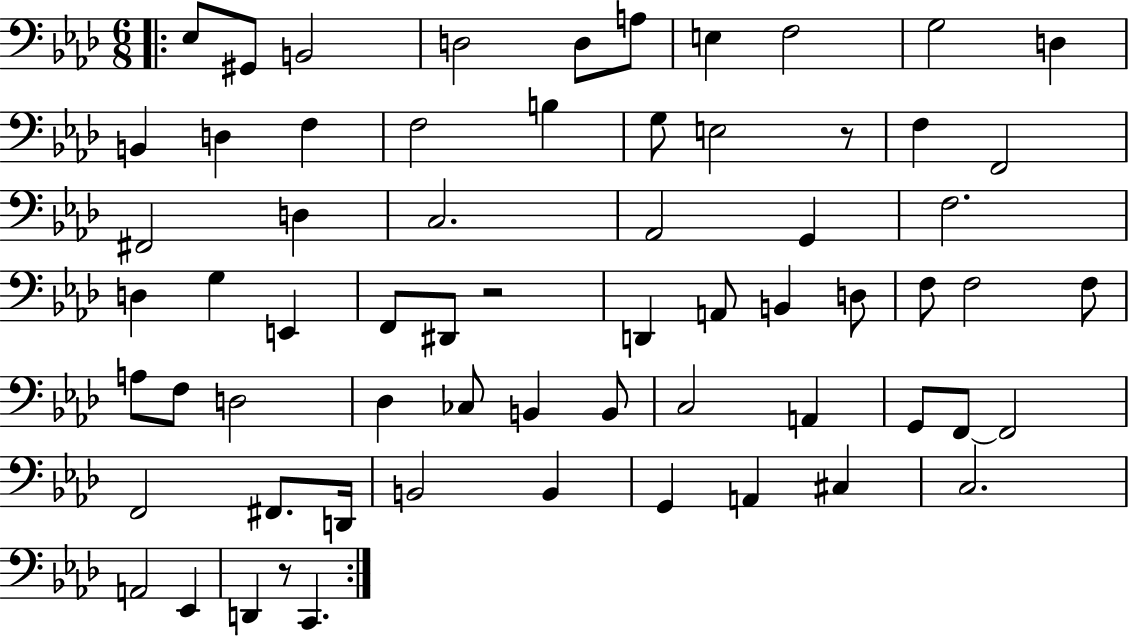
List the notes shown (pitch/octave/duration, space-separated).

Eb3/e G#2/e B2/h D3/h D3/e A3/e E3/q F3/h G3/h D3/q B2/q D3/q F3/q F3/h B3/q G3/e E3/h R/e F3/q F2/h F#2/h D3/q C3/h. Ab2/h G2/q F3/h. D3/q G3/q E2/q F2/e D#2/e R/h D2/q A2/e B2/q D3/e F3/e F3/h F3/e A3/e F3/e D3/h Db3/q Cb3/e B2/q B2/e C3/h A2/q G2/e F2/e F2/h F2/h F#2/e. D2/s B2/h B2/q G2/q A2/q C#3/q C3/h. A2/h Eb2/q D2/q R/e C2/q.